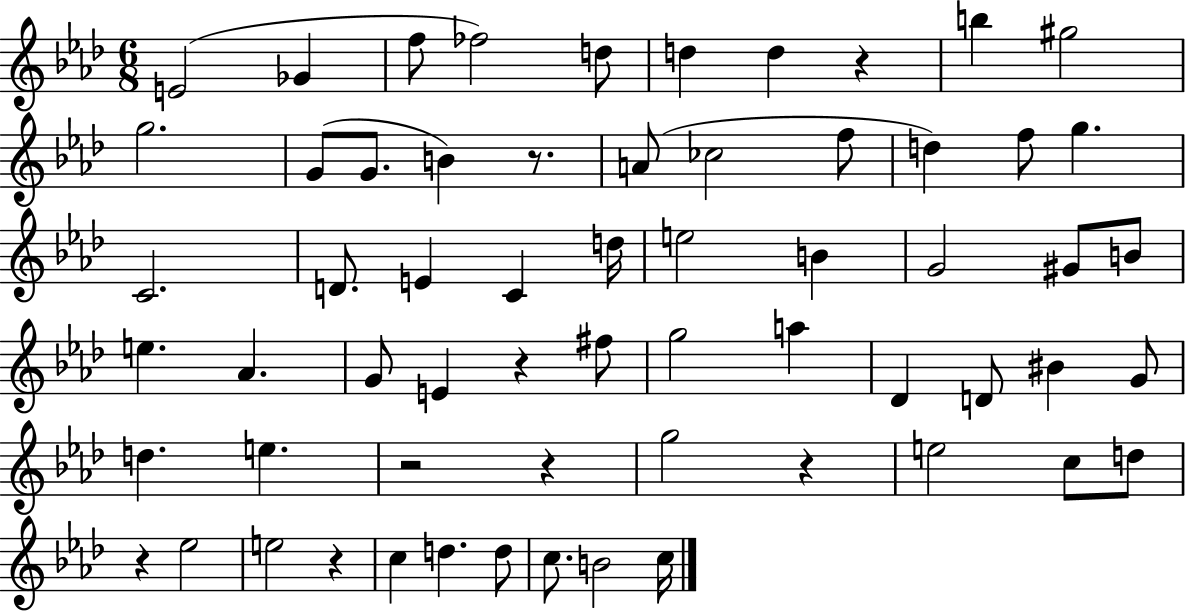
E4/h Gb4/q F5/e Fb5/h D5/e D5/q D5/q R/q B5/q G#5/h G5/h. G4/e G4/e. B4/q R/e. A4/e Cb5/h F5/e D5/q F5/e G5/q. C4/h. D4/e. E4/q C4/q D5/s E5/h B4/q G4/h G#4/e B4/e E5/q. Ab4/q. G4/e E4/q R/q F#5/e G5/h A5/q Db4/q D4/e B#4/q G4/e D5/q. E5/q. R/h R/q G5/h R/q E5/h C5/e D5/e R/q Eb5/h E5/h R/q C5/q D5/q. D5/e C5/e. B4/h C5/s